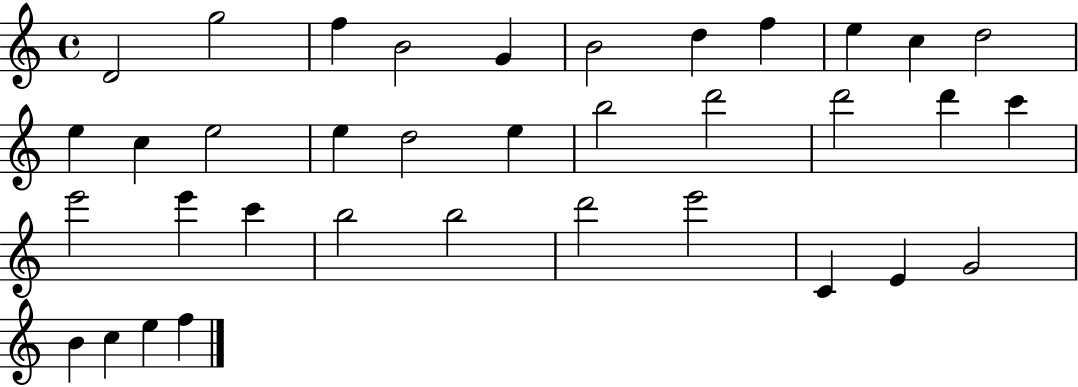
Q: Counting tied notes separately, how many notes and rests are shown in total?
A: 36